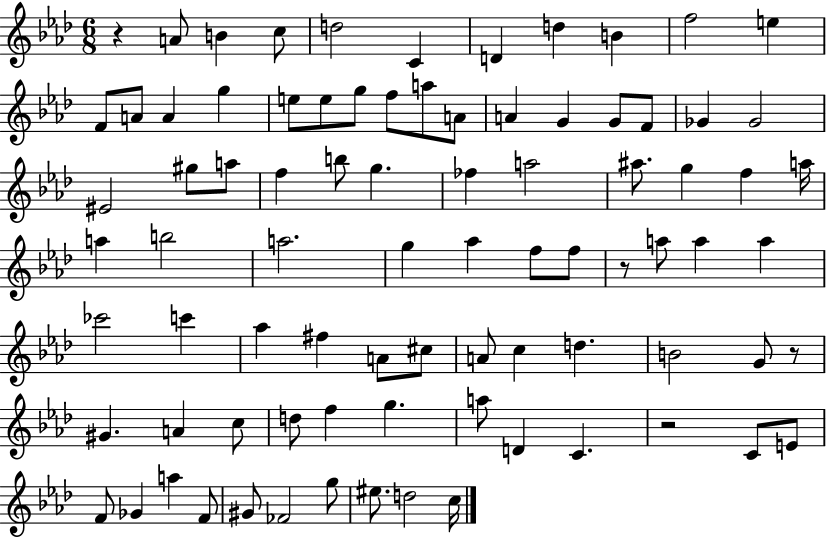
R/q A4/e B4/q C5/e D5/h C4/q D4/q D5/q B4/q F5/h E5/q F4/e A4/e A4/q G5/q E5/e E5/e G5/e F5/e A5/e A4/e A4/q G4/q G4/e F4/e Gb4/q Gb4/h E#4/h G#5/e A5/e F5/q B5/e G5/q. Fb5/q A5/h A#5/e. G5/q F5/q A5/s A5/q B5/h A5/h. G5/q Ab5/q F5/e F5/e R/e A5/e A5/q A5/q Cb6/h C6/q Ab5/q F#5/q A4/e C#5/e A4/e C5/q D5/q. B4/h G4/e R/e G#4/q. A4/q C5/e D5/e F5/q G5/q. A5/e D4/q C4/q. R/h C4/e E4/e F4/e Gb4/q A5/q F4/e G#4/e Fb4/h G5/e E#5/e. D5/h C5/s